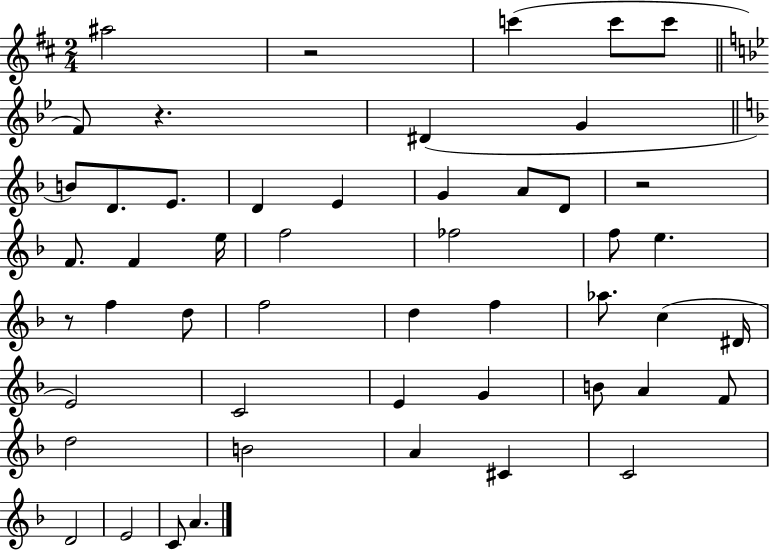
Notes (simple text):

A#5/h R/h C6/q C6/e C6/e F4/e R/q. D#4/q G4/q B4/e D4/e. E4/e. D4/q E4/q G4/q A4/e D4/e R/h F4/e. F4/q E5/s F5/h Fb5/h F5/e E5/q. R/e F5/q D5/e F5/h D5/q F5/q Ab5/e. C5/q D#4/s E4/h C4/h E4/q G4/q B4/e A4/q F4/e D5/h B4/h A4/q C#4/q C4/h D4/h E4/h C4/e A4/q.